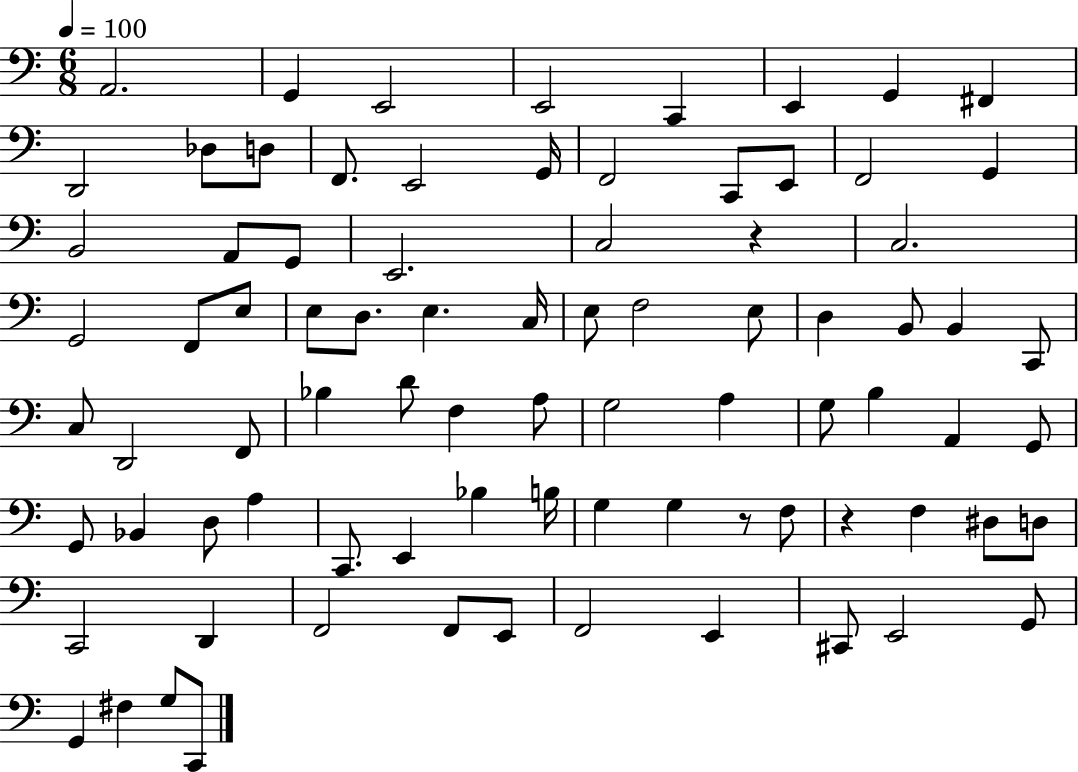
{
  \clef bass
  \numericTimeSignature
  \time 6/8
  \key c \major
  \tempo 4 = 100
  a,2. | g,4 e,2 | e,2 c,4 | e,4 g,4 fis,4 | \break d,2 des8 d8 | f,8. e,2 g,16 | f,2 c,8 e,8 | f,2 g,4 | \break b,2 a,8 g,8 | e,2. | c2 r4 | c2. | \break g,2 f,8 e8 | e8 d8. e4. c16 | e8 f2 e8 | d4 b,8 b,4 c,8 | \break c8 d,2 f,8 | bes4 d'8 f4 a8 | g2 a4 | g8 b4 a,4 g,8 | \break g,8 bes,4 d8 a4 | c,8. e,4 bes4 b16 | g4 g4 r8 f8 | r4 f4 dis8 d8 | \break c,2 d,4 | f,2 f,8 e,8 | f,2 e,4 | cis,8 e,2 g,8 | \break g,4 fis4 g8 c,8 | \bar "|."
}